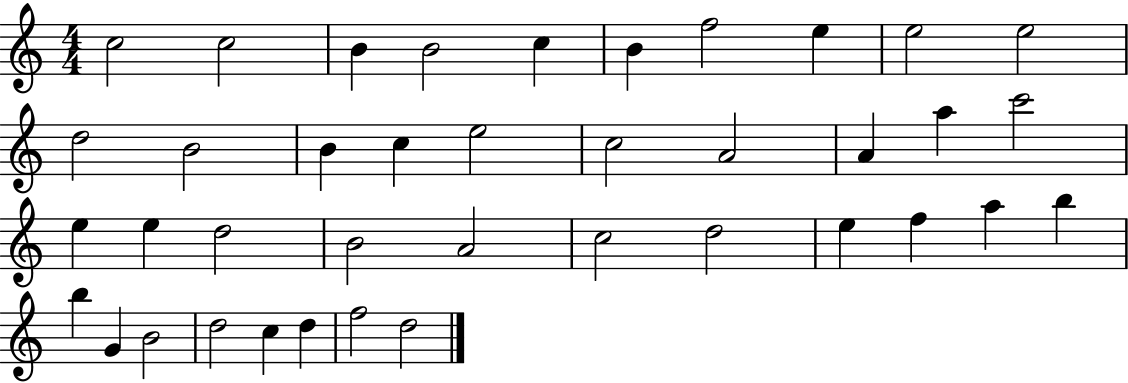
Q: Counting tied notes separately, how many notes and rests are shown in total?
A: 39